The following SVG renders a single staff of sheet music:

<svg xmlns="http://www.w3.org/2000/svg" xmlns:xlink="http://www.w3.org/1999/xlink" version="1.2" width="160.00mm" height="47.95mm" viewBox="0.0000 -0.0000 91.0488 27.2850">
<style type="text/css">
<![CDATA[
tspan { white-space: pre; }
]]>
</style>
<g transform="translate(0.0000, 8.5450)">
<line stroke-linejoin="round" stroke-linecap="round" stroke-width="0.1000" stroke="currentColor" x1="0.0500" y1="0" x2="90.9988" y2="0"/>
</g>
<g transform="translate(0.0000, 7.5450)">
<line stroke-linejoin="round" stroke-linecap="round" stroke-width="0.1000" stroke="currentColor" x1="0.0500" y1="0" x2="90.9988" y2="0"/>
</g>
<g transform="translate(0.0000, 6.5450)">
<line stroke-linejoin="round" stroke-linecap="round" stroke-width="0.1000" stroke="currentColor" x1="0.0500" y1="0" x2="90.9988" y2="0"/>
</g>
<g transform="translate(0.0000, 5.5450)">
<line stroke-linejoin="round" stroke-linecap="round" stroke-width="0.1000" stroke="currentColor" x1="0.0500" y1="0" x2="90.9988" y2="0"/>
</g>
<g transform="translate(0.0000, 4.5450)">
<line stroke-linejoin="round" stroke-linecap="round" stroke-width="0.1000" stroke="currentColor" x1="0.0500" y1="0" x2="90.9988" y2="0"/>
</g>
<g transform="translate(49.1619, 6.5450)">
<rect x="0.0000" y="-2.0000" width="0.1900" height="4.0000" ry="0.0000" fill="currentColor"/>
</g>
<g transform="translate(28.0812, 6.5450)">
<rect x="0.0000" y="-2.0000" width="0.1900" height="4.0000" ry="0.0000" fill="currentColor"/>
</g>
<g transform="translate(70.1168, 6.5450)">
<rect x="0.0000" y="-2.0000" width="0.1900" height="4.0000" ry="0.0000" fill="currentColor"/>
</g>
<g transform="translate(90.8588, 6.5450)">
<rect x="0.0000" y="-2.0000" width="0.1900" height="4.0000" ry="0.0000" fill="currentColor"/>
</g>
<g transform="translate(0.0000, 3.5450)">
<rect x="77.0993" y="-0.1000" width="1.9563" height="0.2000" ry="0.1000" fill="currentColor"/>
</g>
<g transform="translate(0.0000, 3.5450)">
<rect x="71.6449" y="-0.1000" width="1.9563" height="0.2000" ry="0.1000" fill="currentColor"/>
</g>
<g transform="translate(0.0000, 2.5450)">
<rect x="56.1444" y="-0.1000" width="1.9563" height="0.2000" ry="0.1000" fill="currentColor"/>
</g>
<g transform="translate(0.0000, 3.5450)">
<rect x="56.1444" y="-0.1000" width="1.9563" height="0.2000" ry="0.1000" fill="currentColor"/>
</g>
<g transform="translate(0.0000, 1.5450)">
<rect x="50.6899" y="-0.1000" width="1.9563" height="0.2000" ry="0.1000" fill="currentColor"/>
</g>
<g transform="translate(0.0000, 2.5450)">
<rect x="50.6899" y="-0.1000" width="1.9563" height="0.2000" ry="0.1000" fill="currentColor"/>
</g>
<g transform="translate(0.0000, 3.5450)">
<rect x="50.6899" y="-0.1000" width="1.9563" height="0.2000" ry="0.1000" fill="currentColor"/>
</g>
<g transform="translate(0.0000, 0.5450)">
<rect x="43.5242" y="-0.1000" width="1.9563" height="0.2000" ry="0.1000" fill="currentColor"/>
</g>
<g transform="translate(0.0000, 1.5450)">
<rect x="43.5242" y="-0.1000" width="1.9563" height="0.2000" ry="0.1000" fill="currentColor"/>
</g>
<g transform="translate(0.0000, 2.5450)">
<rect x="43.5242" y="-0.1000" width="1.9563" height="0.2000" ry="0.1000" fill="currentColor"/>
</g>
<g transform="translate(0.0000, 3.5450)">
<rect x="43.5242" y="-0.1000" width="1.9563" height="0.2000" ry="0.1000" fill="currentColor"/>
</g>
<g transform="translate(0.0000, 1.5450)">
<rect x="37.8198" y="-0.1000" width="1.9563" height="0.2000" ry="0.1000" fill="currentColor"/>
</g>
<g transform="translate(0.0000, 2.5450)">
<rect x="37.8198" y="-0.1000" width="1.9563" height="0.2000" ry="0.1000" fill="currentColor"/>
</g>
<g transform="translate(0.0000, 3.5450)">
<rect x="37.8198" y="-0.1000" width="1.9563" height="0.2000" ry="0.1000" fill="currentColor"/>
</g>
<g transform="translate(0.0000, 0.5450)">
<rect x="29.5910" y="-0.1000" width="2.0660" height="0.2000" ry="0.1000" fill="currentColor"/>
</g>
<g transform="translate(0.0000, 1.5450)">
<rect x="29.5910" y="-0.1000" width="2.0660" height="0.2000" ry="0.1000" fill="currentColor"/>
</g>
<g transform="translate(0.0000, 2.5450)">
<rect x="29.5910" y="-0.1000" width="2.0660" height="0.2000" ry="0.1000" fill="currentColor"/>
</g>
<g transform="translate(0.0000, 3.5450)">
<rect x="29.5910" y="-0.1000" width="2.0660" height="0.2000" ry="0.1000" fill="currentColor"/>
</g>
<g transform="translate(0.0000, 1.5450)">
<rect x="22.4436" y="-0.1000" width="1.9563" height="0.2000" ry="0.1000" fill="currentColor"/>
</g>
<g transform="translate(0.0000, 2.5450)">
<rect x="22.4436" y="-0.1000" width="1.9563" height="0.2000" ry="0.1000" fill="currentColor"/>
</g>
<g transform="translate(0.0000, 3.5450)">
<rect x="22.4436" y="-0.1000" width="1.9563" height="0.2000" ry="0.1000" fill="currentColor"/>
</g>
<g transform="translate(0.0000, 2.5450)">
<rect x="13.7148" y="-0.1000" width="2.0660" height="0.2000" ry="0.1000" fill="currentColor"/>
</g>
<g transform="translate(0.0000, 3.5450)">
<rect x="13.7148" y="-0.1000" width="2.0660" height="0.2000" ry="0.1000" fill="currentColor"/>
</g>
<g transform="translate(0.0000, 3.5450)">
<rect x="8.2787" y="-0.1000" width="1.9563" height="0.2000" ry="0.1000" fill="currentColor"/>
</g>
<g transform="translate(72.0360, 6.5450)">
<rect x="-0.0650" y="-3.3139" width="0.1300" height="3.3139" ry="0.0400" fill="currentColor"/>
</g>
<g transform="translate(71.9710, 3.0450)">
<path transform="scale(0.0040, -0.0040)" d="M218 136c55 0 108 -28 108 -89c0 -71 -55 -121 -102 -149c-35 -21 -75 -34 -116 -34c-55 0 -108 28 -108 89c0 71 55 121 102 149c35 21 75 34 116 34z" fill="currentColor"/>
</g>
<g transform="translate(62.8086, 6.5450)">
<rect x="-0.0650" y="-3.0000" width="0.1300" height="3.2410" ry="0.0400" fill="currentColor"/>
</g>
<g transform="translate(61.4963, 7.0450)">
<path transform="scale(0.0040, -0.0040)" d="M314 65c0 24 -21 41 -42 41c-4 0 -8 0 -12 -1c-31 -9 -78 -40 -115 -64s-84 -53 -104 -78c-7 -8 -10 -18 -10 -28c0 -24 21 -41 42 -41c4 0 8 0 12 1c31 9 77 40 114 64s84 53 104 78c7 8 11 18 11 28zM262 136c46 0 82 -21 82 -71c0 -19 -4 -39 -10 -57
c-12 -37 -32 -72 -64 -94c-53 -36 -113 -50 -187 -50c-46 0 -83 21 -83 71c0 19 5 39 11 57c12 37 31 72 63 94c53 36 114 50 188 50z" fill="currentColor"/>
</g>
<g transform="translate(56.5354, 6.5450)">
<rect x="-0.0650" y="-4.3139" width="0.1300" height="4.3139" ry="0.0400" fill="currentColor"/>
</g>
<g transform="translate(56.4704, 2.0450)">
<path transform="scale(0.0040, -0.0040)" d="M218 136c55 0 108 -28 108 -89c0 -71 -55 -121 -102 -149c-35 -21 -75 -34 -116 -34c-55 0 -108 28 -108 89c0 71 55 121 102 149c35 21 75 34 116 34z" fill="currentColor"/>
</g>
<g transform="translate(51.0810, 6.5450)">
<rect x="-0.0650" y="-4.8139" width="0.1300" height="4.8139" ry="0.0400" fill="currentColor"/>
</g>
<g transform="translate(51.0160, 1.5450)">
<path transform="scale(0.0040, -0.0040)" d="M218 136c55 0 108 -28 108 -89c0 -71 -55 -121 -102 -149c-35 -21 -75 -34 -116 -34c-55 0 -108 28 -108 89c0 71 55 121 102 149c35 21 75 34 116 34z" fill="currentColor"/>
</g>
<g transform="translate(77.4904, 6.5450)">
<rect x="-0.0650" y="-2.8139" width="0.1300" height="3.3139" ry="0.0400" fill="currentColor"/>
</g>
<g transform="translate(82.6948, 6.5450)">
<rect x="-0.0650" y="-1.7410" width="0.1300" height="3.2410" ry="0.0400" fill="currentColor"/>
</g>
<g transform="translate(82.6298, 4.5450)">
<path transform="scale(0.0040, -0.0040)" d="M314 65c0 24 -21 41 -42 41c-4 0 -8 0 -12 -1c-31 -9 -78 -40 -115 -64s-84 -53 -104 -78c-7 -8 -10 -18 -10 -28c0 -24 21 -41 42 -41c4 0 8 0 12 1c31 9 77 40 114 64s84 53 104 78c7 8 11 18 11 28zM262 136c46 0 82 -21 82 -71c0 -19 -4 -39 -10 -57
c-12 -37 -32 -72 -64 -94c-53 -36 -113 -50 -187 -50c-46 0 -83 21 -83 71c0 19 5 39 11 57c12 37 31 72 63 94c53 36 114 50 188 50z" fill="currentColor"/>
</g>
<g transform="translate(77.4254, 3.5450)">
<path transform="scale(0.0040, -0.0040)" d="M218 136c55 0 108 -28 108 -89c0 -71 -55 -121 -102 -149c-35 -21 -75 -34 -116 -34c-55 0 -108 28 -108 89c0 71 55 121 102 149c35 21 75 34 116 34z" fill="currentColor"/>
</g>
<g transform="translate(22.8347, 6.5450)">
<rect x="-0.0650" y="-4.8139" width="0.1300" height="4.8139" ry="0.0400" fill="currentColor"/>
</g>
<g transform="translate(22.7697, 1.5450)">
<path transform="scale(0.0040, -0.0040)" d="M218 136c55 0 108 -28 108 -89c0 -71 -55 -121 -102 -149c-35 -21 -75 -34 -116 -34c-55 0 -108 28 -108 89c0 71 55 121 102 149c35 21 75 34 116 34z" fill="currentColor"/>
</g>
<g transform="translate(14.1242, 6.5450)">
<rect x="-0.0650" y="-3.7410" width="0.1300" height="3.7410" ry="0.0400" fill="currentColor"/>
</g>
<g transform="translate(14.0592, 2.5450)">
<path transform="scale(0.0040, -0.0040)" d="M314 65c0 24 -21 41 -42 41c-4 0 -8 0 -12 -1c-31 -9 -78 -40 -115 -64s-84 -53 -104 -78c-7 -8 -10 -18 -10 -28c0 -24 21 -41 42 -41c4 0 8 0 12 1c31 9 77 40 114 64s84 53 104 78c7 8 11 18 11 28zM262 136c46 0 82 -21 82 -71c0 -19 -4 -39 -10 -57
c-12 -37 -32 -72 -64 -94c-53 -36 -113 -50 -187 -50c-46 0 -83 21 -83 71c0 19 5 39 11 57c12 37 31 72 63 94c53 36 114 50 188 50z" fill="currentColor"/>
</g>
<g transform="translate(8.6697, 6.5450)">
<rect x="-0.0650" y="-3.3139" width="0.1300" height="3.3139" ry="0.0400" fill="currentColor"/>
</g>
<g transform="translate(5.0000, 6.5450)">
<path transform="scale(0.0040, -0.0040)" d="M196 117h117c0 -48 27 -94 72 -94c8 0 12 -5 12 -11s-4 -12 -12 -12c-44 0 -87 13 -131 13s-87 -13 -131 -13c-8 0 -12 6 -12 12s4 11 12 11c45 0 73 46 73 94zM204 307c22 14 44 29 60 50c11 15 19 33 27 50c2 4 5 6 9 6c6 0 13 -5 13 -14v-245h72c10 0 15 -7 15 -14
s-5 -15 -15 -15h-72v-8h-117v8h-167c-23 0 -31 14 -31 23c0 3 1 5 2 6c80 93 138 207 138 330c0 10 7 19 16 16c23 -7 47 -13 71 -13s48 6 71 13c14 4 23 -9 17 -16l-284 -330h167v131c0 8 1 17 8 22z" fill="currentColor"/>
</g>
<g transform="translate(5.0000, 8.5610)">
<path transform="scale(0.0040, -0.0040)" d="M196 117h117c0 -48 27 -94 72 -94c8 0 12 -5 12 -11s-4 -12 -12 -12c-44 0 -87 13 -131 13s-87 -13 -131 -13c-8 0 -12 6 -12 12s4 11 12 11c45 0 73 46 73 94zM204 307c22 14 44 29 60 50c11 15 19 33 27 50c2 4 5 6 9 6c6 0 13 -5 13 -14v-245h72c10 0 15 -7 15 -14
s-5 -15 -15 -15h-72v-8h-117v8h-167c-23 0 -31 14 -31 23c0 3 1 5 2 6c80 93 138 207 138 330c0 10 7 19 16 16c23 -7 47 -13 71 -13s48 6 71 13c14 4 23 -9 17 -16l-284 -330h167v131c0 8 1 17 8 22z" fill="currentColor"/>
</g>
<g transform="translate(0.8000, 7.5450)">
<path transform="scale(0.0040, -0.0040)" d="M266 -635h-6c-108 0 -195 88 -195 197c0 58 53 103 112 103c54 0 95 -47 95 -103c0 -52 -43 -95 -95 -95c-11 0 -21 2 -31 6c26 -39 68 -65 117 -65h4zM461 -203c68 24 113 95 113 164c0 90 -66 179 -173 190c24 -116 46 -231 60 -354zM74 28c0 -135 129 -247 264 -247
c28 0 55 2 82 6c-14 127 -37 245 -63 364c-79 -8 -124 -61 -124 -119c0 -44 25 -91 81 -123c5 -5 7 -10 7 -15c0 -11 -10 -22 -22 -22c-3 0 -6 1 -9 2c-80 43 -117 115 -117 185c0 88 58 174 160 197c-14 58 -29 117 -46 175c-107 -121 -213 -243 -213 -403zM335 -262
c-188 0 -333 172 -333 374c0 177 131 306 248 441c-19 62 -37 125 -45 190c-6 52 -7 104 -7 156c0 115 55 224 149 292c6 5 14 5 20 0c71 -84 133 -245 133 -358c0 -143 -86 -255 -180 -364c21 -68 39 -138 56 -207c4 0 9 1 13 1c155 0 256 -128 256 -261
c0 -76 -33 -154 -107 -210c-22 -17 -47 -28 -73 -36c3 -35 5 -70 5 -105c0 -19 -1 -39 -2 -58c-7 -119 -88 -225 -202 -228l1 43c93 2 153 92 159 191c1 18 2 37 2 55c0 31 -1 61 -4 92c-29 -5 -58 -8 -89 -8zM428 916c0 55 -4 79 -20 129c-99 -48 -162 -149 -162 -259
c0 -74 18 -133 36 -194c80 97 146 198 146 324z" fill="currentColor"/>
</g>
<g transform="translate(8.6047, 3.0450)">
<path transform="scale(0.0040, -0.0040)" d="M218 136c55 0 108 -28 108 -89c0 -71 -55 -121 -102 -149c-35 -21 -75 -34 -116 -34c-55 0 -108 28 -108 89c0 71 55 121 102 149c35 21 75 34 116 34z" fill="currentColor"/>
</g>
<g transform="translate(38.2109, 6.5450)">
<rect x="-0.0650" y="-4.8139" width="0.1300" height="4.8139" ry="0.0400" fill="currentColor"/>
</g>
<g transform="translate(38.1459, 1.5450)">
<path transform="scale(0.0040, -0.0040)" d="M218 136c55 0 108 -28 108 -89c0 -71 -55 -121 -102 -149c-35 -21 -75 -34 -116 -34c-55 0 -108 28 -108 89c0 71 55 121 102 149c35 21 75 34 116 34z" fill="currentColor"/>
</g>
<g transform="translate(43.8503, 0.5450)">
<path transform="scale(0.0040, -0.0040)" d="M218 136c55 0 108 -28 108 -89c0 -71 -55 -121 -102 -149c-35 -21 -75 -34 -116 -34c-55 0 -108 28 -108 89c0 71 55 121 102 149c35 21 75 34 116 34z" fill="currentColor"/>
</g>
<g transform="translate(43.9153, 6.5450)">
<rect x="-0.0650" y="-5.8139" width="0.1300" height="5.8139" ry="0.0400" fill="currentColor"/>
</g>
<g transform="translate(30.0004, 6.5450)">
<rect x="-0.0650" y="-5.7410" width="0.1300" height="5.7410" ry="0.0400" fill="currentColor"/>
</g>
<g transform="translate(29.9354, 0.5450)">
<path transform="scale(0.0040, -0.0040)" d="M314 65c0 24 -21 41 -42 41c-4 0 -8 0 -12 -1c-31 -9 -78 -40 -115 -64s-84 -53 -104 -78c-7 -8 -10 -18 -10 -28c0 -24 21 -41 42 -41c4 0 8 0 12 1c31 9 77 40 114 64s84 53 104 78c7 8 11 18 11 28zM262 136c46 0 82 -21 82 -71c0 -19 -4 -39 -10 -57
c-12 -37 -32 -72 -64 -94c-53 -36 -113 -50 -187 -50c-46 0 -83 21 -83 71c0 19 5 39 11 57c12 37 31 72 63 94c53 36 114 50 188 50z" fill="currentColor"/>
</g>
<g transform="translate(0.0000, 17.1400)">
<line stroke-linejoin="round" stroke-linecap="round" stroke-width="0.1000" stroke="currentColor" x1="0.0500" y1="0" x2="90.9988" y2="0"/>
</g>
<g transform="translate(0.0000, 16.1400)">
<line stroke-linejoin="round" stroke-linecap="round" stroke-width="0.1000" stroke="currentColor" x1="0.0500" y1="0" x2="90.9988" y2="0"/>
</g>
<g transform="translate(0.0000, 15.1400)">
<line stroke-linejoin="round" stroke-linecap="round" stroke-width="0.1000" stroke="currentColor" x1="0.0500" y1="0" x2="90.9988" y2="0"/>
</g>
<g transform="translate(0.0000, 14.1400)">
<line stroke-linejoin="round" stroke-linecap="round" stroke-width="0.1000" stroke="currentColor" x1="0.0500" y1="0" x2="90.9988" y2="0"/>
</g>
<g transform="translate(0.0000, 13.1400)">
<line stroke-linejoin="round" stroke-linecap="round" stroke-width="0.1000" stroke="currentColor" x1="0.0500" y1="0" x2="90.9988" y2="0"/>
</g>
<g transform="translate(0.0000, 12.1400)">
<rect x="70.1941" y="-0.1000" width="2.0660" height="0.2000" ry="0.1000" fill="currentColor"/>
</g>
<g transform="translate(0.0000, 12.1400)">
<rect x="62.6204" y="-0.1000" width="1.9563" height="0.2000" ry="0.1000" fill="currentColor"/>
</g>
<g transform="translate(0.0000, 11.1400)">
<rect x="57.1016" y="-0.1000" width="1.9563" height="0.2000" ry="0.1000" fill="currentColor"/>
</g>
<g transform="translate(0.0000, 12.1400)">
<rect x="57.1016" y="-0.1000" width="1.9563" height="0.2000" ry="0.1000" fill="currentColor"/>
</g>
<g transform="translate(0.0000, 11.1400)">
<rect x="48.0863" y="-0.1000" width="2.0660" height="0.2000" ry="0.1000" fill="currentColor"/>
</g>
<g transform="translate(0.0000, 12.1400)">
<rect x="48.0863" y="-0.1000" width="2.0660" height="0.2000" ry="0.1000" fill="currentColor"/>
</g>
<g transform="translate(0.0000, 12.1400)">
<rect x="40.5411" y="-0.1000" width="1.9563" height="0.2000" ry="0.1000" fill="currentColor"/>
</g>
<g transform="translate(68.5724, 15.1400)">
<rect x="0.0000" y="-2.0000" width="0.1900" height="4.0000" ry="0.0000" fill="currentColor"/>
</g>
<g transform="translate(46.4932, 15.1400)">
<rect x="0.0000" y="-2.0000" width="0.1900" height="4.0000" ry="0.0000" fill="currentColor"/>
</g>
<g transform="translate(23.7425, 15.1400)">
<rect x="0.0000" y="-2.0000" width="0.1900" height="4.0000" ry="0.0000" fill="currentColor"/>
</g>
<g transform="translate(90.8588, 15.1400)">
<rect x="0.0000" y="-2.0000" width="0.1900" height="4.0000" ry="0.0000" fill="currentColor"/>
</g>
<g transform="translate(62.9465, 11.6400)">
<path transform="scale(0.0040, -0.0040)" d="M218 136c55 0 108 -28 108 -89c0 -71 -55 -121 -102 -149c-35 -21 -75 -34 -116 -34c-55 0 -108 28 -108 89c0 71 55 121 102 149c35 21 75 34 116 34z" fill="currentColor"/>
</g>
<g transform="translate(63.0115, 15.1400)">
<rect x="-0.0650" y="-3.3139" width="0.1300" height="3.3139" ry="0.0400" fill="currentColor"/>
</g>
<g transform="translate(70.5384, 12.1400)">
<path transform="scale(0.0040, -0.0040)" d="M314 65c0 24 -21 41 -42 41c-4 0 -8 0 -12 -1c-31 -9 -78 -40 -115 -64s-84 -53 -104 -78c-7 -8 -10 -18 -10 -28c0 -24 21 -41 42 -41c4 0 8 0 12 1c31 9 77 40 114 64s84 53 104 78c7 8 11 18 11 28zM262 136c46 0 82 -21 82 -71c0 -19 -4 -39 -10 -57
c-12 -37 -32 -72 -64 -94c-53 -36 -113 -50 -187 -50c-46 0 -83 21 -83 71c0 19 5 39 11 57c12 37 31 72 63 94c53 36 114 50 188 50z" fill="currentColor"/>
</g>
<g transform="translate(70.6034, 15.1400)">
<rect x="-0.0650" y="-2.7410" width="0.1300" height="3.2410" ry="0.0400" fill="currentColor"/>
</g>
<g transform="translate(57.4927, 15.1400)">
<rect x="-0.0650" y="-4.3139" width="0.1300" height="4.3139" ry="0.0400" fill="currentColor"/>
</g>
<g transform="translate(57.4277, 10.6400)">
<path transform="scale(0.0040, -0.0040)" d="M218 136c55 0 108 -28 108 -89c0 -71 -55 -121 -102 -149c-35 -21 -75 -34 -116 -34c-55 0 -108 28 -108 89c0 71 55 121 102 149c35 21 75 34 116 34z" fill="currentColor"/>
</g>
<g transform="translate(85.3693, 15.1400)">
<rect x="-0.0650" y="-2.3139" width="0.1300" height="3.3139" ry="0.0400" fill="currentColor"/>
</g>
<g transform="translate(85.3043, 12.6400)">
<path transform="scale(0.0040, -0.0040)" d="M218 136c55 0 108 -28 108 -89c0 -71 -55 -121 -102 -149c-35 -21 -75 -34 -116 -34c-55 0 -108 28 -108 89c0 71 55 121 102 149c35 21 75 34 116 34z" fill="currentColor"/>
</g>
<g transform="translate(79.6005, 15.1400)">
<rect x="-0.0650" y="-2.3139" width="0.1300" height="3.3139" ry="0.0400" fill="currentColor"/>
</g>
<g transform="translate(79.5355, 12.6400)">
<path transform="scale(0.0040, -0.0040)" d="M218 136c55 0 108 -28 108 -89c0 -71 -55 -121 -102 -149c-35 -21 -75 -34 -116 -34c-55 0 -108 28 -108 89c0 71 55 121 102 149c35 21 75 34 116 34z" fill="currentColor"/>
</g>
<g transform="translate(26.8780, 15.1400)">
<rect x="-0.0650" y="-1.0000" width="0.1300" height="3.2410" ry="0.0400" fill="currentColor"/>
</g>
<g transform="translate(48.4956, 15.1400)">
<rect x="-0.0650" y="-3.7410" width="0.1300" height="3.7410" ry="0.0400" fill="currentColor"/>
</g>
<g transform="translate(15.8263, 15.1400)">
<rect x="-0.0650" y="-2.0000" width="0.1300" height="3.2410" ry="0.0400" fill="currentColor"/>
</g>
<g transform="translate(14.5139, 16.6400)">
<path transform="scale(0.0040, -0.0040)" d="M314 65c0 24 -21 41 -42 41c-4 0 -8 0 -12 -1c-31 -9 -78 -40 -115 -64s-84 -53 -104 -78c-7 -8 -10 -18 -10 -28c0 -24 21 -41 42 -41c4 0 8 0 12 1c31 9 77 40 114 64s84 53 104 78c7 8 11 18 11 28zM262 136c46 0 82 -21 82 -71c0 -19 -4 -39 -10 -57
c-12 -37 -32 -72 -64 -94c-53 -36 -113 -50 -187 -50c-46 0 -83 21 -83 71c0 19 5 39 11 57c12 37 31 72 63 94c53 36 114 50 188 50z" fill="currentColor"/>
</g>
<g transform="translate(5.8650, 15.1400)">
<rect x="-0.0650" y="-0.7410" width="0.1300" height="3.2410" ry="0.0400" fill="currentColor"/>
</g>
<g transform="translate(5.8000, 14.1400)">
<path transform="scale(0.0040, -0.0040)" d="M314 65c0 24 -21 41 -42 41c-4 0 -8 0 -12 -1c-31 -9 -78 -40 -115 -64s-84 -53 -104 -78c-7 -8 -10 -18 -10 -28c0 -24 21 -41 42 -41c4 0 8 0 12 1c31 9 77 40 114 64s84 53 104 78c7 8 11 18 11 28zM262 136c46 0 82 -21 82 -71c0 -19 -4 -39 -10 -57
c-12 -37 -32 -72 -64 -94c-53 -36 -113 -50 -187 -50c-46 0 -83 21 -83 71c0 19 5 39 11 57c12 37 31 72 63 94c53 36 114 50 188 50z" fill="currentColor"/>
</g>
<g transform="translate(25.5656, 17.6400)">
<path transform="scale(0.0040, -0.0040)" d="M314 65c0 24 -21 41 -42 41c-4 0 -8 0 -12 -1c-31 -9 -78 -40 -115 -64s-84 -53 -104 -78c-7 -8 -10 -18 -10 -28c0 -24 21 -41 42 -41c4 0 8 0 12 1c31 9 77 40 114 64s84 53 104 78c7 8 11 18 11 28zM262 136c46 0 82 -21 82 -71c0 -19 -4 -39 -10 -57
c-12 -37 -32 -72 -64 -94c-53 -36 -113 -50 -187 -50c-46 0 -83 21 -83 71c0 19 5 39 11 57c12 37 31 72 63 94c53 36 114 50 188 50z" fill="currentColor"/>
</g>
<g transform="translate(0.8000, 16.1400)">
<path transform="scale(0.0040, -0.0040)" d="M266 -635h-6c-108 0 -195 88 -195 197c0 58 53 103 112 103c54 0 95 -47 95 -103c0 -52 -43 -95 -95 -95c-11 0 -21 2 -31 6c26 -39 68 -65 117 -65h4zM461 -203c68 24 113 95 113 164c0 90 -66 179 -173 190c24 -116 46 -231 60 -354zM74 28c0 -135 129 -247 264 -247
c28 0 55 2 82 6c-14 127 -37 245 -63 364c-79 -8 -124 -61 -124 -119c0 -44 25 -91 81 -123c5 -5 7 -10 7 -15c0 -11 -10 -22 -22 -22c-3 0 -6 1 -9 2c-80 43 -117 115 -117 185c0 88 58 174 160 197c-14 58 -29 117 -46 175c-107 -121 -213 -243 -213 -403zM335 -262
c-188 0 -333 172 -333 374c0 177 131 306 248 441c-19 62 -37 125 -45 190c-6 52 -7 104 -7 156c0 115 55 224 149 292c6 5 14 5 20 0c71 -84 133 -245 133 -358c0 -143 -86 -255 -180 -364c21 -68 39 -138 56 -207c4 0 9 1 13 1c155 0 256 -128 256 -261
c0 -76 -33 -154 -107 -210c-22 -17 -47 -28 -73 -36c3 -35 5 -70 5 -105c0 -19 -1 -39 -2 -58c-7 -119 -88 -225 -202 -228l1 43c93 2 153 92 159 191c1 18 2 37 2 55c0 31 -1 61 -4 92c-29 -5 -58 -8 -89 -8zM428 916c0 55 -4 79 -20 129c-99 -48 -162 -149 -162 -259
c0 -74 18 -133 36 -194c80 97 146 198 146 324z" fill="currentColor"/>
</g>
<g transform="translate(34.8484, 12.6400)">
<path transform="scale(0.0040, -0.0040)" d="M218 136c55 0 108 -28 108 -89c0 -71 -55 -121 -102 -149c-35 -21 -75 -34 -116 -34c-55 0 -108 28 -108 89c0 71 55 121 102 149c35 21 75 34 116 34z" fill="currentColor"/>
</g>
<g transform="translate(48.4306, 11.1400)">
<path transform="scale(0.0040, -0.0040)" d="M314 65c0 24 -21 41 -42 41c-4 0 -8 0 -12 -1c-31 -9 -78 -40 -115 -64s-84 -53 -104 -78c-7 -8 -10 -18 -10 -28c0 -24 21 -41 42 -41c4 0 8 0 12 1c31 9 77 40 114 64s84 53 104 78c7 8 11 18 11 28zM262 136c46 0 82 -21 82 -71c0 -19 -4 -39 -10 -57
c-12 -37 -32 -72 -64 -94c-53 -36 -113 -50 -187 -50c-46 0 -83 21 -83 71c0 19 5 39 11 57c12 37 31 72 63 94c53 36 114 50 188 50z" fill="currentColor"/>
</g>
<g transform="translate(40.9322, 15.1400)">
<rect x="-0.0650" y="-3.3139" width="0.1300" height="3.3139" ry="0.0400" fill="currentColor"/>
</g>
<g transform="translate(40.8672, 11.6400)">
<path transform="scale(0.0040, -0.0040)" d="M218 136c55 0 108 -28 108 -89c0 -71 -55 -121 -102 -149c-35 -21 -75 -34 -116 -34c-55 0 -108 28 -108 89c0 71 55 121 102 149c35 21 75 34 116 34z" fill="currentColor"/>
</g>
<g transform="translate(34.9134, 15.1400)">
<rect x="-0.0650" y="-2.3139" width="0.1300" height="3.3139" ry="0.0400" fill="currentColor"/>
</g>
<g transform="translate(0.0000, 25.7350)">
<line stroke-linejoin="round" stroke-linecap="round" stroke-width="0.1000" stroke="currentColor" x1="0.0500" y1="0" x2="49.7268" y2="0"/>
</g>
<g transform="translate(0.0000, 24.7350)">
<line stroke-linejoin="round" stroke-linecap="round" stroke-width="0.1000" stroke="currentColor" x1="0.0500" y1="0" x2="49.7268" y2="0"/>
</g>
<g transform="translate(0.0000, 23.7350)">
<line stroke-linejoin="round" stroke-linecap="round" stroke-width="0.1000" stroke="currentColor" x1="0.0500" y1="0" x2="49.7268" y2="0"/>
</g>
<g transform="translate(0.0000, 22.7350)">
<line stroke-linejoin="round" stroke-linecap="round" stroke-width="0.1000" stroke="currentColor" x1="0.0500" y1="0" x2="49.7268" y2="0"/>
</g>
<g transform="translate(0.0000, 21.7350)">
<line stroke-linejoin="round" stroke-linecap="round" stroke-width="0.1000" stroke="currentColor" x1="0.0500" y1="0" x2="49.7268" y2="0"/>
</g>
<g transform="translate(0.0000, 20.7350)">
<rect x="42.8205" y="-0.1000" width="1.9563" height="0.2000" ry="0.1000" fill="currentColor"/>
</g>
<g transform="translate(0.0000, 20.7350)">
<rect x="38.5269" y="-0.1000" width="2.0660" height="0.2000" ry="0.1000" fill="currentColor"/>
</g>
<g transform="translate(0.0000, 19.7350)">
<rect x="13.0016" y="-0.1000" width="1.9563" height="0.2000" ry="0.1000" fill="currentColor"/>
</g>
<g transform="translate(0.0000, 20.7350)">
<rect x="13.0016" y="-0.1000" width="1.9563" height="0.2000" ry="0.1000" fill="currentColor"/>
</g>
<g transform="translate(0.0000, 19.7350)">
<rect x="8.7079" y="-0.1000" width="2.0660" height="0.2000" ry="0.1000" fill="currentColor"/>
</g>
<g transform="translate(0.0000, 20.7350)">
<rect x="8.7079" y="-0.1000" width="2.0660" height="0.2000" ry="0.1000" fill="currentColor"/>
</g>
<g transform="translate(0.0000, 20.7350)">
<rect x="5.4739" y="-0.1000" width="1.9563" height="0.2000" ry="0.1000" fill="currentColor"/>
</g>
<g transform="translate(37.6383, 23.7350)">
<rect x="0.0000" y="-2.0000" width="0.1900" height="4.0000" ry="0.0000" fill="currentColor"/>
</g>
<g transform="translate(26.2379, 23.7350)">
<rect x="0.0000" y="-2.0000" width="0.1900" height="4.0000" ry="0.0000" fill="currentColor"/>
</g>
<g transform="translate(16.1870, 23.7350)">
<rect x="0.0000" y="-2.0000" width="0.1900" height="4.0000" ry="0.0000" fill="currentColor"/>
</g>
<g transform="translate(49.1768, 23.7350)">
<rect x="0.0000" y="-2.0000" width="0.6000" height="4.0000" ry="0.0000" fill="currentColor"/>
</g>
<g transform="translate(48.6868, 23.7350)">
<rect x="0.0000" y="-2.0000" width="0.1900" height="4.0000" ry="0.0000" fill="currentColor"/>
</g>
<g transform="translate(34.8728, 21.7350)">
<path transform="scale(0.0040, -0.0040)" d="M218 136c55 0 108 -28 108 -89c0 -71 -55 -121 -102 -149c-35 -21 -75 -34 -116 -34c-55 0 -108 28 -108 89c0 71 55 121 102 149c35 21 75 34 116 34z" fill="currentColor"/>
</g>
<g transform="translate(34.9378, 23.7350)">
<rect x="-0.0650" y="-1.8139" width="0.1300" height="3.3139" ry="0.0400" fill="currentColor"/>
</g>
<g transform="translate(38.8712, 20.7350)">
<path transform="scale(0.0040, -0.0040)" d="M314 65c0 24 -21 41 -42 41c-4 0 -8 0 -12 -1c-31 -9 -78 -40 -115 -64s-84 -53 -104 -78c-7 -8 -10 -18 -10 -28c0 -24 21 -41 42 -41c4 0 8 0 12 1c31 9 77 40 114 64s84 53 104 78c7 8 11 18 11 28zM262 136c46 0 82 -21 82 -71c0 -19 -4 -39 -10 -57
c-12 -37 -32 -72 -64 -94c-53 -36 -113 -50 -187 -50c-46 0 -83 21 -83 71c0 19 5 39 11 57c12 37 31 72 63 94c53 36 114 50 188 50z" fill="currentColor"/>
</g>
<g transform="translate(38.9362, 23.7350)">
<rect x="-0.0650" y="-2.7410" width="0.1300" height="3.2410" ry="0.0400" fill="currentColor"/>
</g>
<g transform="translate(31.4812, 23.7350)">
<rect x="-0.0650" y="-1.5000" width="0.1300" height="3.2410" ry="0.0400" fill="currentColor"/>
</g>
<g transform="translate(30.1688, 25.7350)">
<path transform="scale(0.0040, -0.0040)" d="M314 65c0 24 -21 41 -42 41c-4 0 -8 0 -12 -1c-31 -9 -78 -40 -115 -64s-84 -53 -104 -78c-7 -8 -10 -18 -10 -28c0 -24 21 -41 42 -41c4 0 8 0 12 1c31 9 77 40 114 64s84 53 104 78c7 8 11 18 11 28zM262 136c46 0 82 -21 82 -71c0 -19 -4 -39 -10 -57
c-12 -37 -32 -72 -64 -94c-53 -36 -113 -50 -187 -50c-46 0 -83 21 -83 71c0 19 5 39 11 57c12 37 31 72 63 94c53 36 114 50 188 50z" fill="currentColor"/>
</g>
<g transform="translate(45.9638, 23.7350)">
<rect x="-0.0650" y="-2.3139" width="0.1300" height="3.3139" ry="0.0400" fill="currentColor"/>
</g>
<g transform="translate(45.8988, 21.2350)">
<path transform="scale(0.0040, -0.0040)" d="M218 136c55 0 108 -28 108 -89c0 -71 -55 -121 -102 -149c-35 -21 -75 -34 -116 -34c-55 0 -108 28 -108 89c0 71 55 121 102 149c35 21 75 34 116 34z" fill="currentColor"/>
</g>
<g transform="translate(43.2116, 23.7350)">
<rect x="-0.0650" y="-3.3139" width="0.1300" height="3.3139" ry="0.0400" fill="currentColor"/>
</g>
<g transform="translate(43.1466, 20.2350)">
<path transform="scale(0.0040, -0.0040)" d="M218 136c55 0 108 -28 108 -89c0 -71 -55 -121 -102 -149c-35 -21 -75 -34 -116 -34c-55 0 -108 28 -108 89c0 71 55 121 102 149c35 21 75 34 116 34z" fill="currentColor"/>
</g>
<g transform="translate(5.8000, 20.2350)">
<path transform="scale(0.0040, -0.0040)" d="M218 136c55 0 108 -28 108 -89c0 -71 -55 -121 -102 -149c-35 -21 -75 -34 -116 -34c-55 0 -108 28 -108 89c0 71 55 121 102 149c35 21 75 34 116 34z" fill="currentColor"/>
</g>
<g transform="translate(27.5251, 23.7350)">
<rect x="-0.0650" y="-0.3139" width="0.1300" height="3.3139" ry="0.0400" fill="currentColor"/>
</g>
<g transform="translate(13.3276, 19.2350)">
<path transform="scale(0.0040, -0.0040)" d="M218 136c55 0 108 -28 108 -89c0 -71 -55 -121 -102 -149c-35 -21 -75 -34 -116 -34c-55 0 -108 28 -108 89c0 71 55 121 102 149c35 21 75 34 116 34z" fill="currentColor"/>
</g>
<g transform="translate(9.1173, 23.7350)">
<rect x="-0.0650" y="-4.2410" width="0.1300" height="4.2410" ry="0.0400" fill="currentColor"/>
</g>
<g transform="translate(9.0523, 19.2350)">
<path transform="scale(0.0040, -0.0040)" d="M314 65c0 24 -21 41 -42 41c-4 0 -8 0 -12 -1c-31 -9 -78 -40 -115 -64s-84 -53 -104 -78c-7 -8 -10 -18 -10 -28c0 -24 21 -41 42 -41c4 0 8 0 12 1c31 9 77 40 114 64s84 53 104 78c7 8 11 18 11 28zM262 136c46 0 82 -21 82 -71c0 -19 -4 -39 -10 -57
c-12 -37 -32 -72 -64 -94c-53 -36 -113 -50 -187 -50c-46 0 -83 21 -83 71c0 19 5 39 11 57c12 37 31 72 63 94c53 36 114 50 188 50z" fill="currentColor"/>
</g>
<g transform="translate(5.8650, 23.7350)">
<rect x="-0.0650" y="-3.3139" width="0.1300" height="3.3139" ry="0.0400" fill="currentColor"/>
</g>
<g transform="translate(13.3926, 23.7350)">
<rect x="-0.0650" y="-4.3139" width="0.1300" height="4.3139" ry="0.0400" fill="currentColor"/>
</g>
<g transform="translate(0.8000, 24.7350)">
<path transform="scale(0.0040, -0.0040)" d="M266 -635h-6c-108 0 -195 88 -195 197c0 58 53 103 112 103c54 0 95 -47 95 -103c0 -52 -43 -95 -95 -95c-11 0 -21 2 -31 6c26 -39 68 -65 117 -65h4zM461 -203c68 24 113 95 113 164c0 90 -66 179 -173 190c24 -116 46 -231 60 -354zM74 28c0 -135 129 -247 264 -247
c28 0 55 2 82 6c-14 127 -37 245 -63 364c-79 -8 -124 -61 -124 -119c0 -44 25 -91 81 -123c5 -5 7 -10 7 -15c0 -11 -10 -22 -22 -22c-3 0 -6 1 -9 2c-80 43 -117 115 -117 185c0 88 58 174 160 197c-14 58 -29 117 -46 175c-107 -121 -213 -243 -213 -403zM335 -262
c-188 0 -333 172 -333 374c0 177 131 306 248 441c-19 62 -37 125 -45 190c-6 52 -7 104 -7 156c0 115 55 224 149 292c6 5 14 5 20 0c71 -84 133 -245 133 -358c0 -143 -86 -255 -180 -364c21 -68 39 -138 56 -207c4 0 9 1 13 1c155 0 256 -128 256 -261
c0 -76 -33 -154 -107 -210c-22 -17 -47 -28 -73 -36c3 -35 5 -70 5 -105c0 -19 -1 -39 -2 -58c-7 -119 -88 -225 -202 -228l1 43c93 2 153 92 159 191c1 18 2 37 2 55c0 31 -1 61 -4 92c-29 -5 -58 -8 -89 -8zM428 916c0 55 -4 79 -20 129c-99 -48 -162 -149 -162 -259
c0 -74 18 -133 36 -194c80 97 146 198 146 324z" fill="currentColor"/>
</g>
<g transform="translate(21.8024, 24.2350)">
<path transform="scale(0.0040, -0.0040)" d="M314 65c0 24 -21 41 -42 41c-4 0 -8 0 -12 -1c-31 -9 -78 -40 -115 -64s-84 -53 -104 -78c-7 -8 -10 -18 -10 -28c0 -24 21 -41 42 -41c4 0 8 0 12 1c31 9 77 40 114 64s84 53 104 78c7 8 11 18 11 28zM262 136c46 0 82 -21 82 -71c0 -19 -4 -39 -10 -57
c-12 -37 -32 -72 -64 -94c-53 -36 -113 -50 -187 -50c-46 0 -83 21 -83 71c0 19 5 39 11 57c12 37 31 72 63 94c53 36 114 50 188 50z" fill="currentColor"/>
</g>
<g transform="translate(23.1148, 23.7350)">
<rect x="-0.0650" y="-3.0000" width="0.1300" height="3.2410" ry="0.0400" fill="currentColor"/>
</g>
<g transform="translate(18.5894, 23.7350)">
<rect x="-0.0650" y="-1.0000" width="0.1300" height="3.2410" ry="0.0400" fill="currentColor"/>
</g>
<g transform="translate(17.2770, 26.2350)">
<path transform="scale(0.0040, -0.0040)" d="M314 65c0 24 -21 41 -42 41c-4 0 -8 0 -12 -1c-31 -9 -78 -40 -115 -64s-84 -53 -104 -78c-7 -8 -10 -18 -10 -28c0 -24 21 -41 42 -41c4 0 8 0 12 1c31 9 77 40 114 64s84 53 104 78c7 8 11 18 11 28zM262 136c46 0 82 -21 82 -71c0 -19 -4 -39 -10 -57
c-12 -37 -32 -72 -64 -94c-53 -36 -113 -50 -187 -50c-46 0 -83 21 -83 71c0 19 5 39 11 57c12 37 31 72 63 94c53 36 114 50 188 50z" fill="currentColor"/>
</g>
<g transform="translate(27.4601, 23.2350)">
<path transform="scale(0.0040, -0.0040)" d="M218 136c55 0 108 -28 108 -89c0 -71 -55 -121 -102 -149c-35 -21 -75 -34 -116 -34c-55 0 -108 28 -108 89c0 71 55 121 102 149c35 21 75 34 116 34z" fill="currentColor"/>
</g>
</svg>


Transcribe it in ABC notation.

X:1
T:
M:4/4
L:1/8
K:C
b2 c'4 e'2 | g'4 e'2 g'2 | e'2 d'2 A4 | b2 a2 f4 |
d4 F4 | D4 g2 b2 | c'4 d'2 b2 | a4 g2 g2 |
b2 d'4 d'2 | D4 A4 | c2 E4 f2 | a4 b2 g2 |]